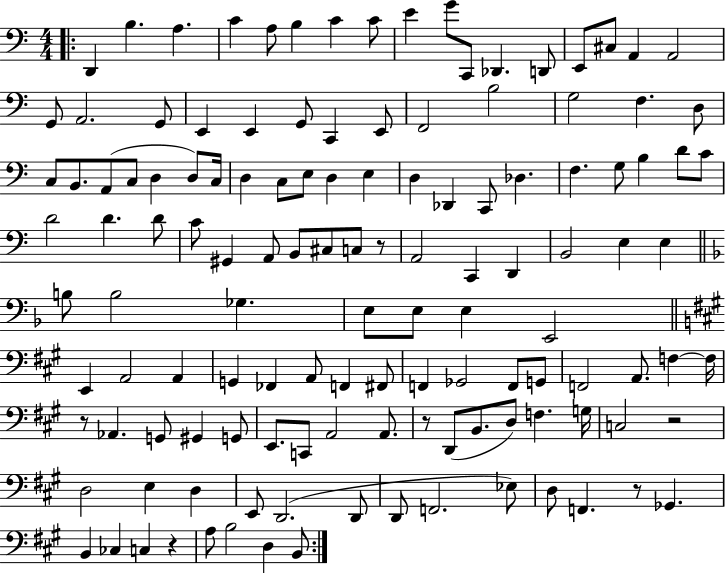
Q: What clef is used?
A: bass